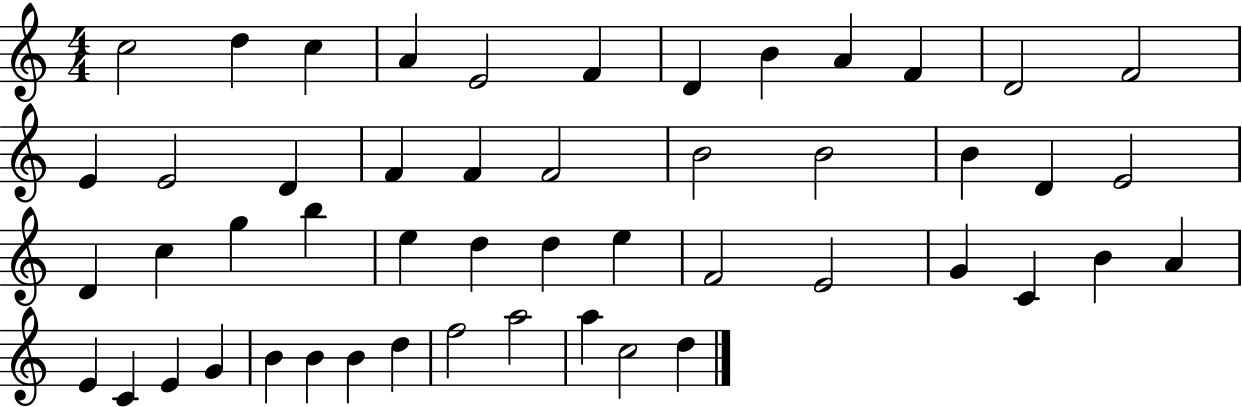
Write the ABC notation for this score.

X:1
T:
M:4/4
L:1/8
K:C
c4 d2 c2 | A2 E4 F2 | D2 B2 A2 F2 | D4 F4 |
E2 E4 D2 | F2 F2 F4 | B4 B4 | B2 D2 E4 |
D2 c2 g2 b2 | e2 d2 d2 e2 | F4 E4 | G2 C2 B2 A2 |
E2 C2 E2 G2 | B2 B2 B2 d2 | f4 a4 | a2 c4 d2 |]